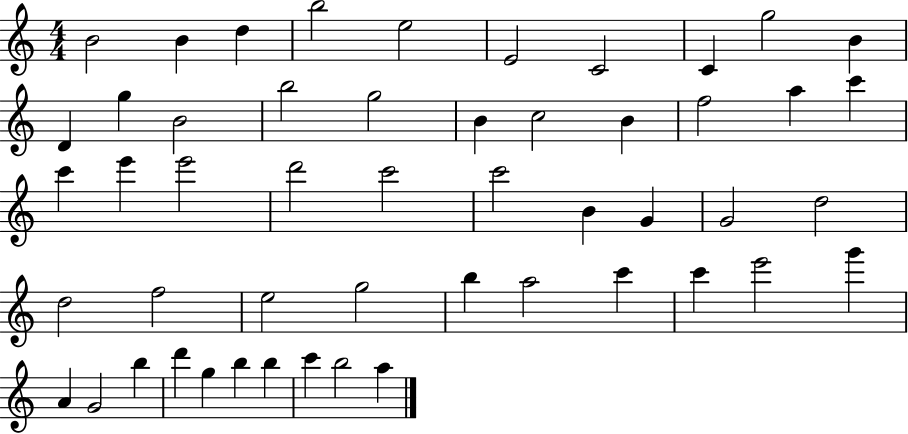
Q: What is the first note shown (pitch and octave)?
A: B4